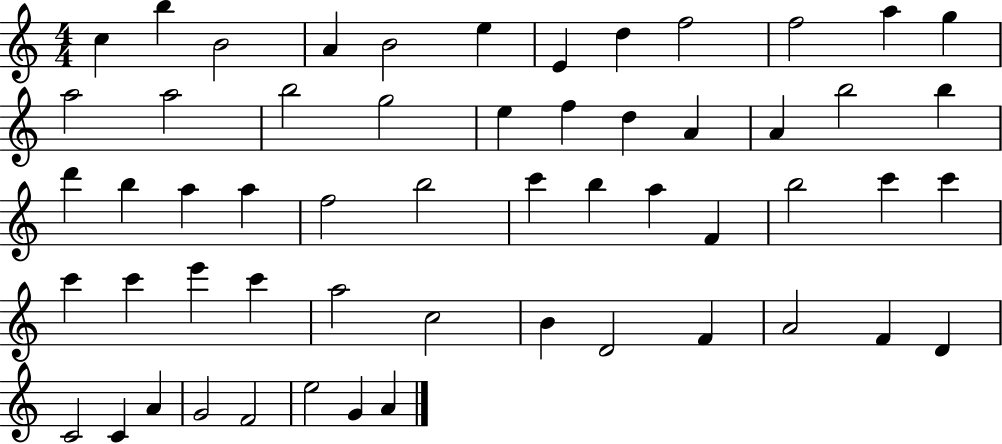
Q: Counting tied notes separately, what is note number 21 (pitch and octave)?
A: A4